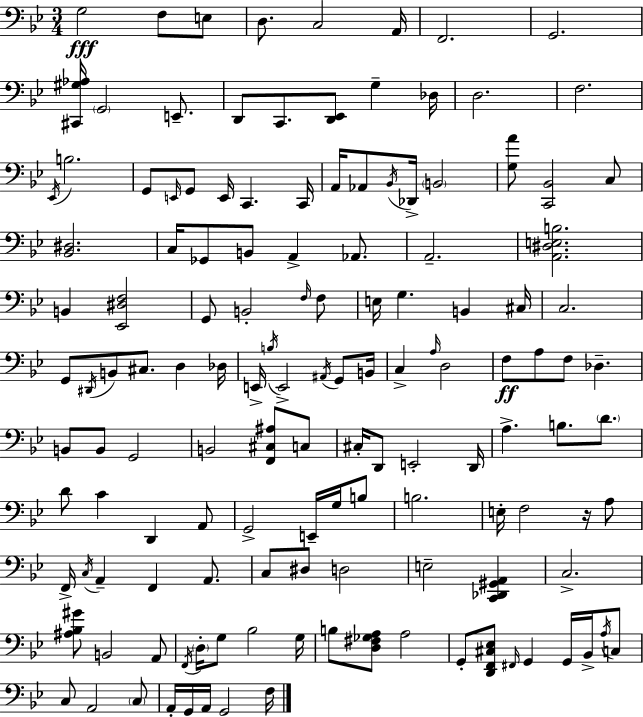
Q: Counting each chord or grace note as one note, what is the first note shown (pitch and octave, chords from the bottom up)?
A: G3